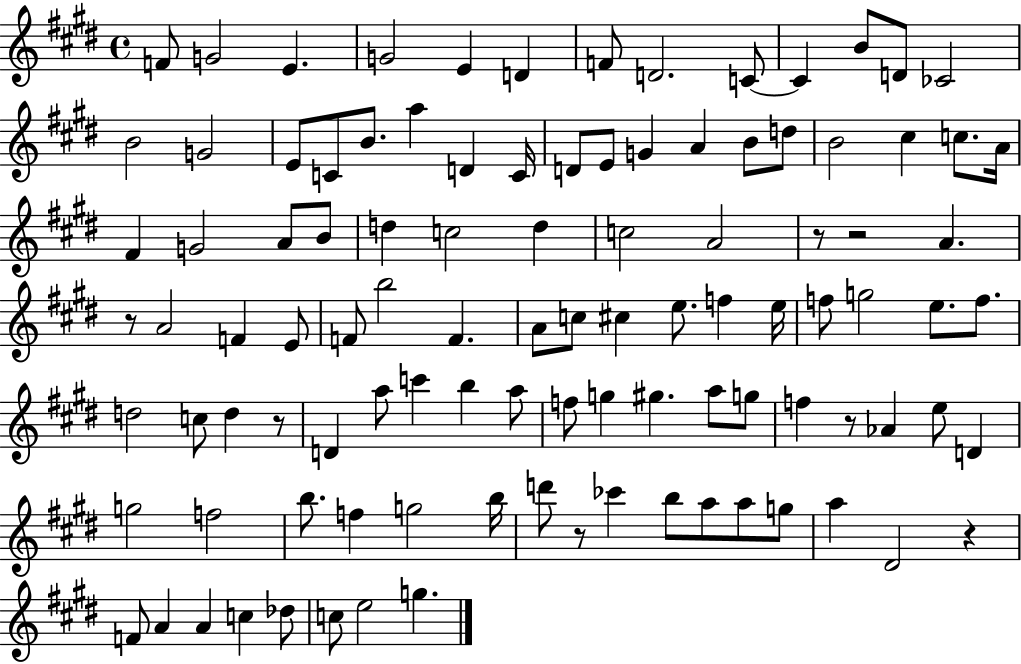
F4/e G4/h E4/q. G4/h E4/q D4/q F4/e D4/h. C4/e C4/q B4/e D4/e Cb4/h B4/h G4/h E4/e C4/e B4/e. A5/q D4/q C4/s D4/e E4/e G4/q A4/q B4/e D5/e B4/h C#5/q C5/e. A4/s F#4/q G4/h A4/e B4/e D5/q C5/h D5/q C5/h A4/h R/e R/h A4/q. R/e A4/h F4/q E4/e F4/e B5/h F4/q. A4/e C5/e C#5/q E5/e. F5/q E5/s F5/e G5/h E5/e. F5/e. D5/h C5/e D5/q R/e D4/q A5/e C6/q B5/q A5/e F5/e G5/q G#5/q. A5/e G5/e F5/q R/e Ab4/q E5/e D4/q G5/h F5/h B5/e. F5/q G5/h B5/s D6/e R/e Cb6/q B5/e A5/e A5/e G5/e A5/q D#4/h R/q F4/e A4/q A4/q C5/q Db5/e C5/e E5/h G5/q.